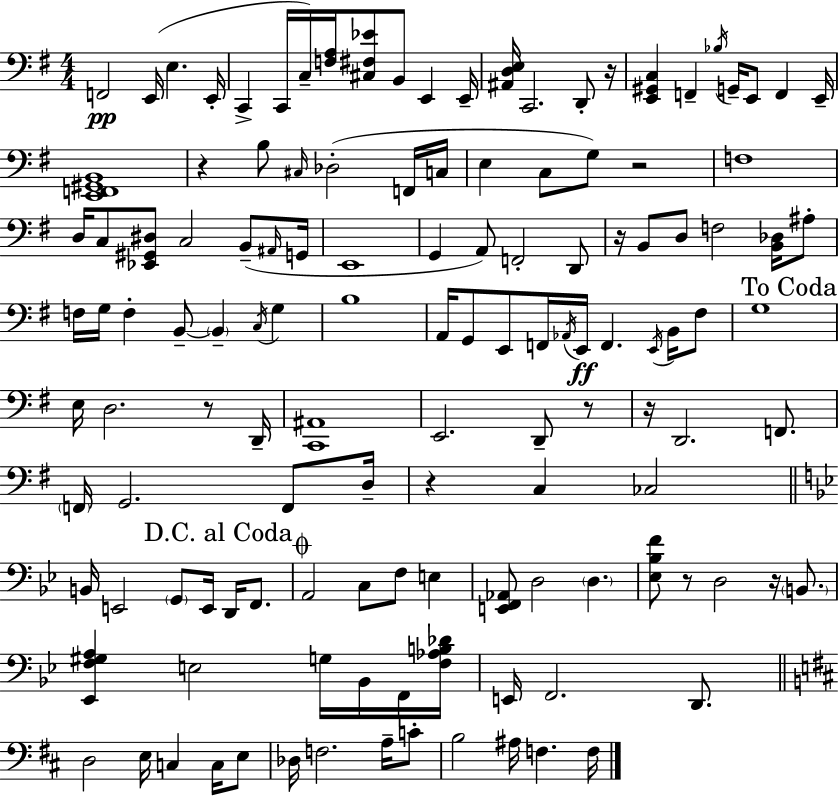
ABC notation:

X:1
T:
M:4/4
L:1/8
K:Em clef=bass
!pp!=F,,4 (E,,/2 E,3 .E,,/2 | !accent!C,,2 C,,/2 !tenuto!C,/2) [=F,A,]/2 [^C,^F,_E] B,, =E,,2 !tenuto!=E,,/2 | [^A,,D,E,]/2 C,,6 .D,, z/2 | [E,,^G,,C,]2 !tenuto!=F,,2 {/_B,/2} !tenuto!=G,,/2 E,, =F,,2 !tenuto!E,,/2 |
[E,,=F,,^G,,B,,]8 | z2 B, {^C,/2} (._D,4 =F,,/2 =C,/2 | E,2 C, G,) z4 | =F,8 |
D,/2 C, [_E,,^G,,^D,] C,4 (!tenuto!B,, {^A,,/2} =G,,/2 | E,,8 | G,,2 A,,) .=F,,4 D,, | z/2 B,, D, =F,4 [B,,_D,]/2 .^A, |
=F,/2 G,/2 .=F,2 !tenuto!B,,- !tenuto!B,,2 {/C,/2} G,2 | B,8 | A,,/2 G,, E,, =F,,/2 {/_A,,/2} !ff!E,,/2 =F,,3 {/E,,/2} B,,/2 ^F, | G,8 "^To Coda"|
E,/2 D,6 z !tenuto!D,,/2 | [C,,^A,,]8 | E,,6 !tenuto!D,, z | z/2 D,,6 =F,,3/2 |
=F,,/2 G,,6 =F,, !tenuto!D,/2 | z2 C,2 _C,4 ||
K:Bb clef=bass
=B,,/2 =E,,4 G,, =E,,/2 D,,/2 F,,3/2 "^D.C. al Coda"| !coda!A,,4 C, F, =E,2 | [=E,,F,,_A,,] D,4 D,3 | [E,B,F] z D,4 z/2 =B,,3/2 |
[E,,F,^G,A,]2 =E,4 =G,/2 B,,/2 F,,/2 [F,_A,=B,_D]/2 | =E,,/2 F,,6 D,,3/2 ||
K:D clef=bass
D,4 E,/2 =C,2 =C,/2 E, | _D,/2 =F,6 !tenuto!A,/2 .=C | B,4 ^A,/2 =F,3 =F,/2 |]